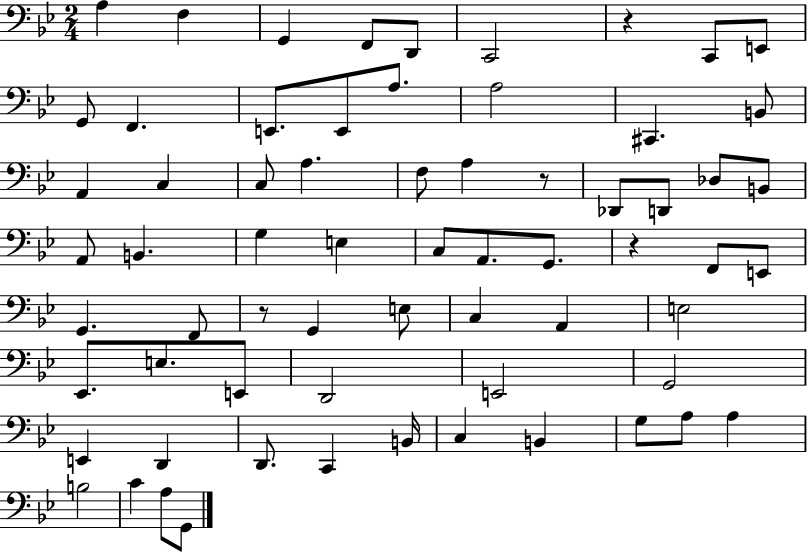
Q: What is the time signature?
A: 2/4